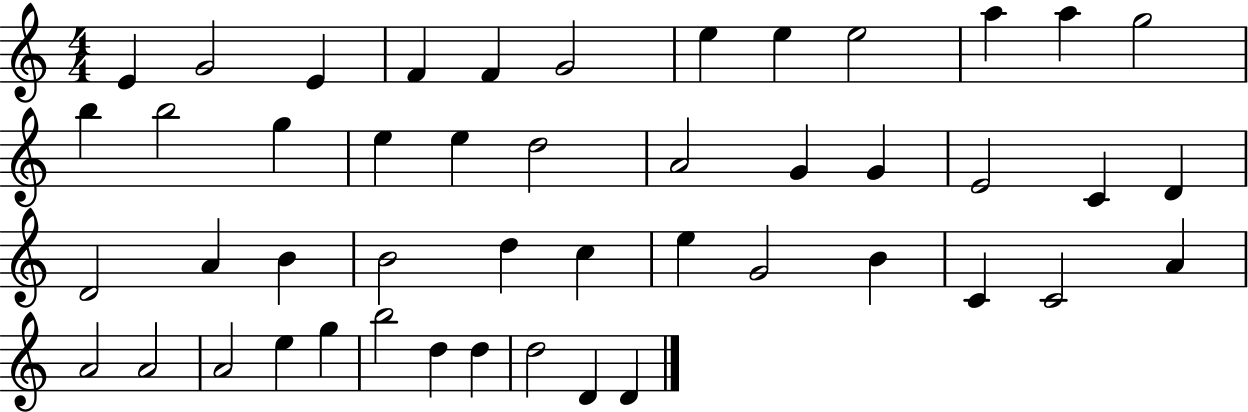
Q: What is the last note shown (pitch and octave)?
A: D4